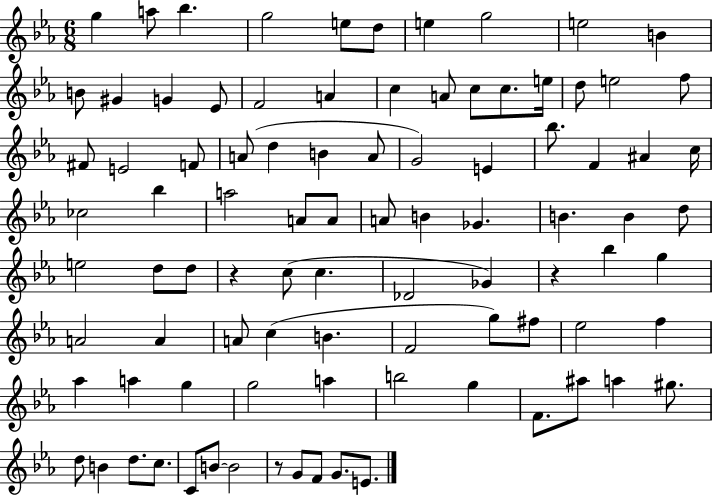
G5/q A5/e Bb5/q. G5/h E5/e D5/e E5/q G5/h E5/h B4/q B4/e G#4/q G4/q Eb4/e F4/h A4/q C5/q A4/e C5/e C5/e. E5/s D5/e E5/h F5/e F#4/e E4/h F4/e A4/e D5/q B4/q A4/e G4/h E4/q Bb5/e. F4/q A#4/q C5/s Cb5/h Bb5/q A5/h A4/e A4/e A4/e B4/q Gb4/q. B4/q. B4/q D5/e E5/h D5/e D5/e R/q C5/e C5/q. Db4/h Gb4/q R/q Bb5/q G5/q A4/h A4/q A4/e C5/q B4/q. F4/h G5/e F#5/e Eb5/h F5/q Ab5/q A5/q G5/q G5/h A5/q B5/h G5/q F4/e. A#5/e A5/q G#5/e. D5/e B4/q D5/e. C5/e. C4/e B4/e B4/h R/e G4/e F4/e G4/e. E4/e.